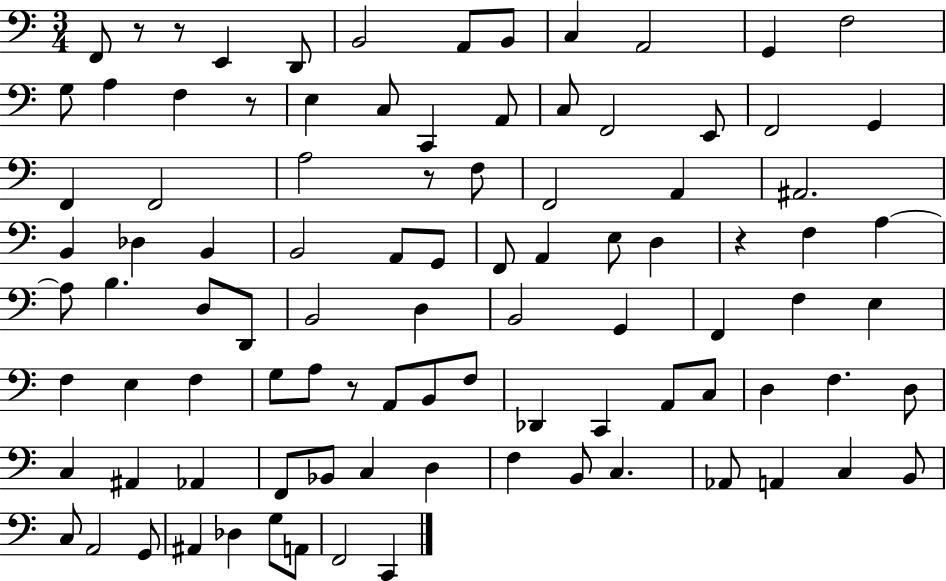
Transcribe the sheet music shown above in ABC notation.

X:1
T:
M:3/4
L:1/8
K:C clef=bass
F,, z z E,,2 D,, | B,,4 A,, B,, | C,2 A,,4 | G,,2 F,4 |
G, A,2 F,2 z | E,2 C, C,,2 A,, | C, F,,4 E,, | F,,4 G,,2 |
F,,2 F,,4 | A,4 z F, | F,,4 A,,2 | ^A,,6 |
B,,2 _D,2 B,,2 | B,,4 A,, G,, | F,, A,,2 E, D,2 | z2 F,2 A,2- |
A, B,3 D, D,, | B,,4 D,2 | B,,4 G,,2 | F,,2 F,2 E,2 |
F,2 E,2 F,2 | G, A, z A,, B,, F, | _D,,2 C,,2 A,, C, | D,2 F,3 D, |
C,2 ^A,,2 _A,,2 | F,, _B,, C,2 D,2 | F,2 B,, C,3 | _A,, =A,,2 C,2 B,, |
C, A,,4 G,, | ^A,,2 _D,2 G, =A,, | F,,4 C,,2 |]